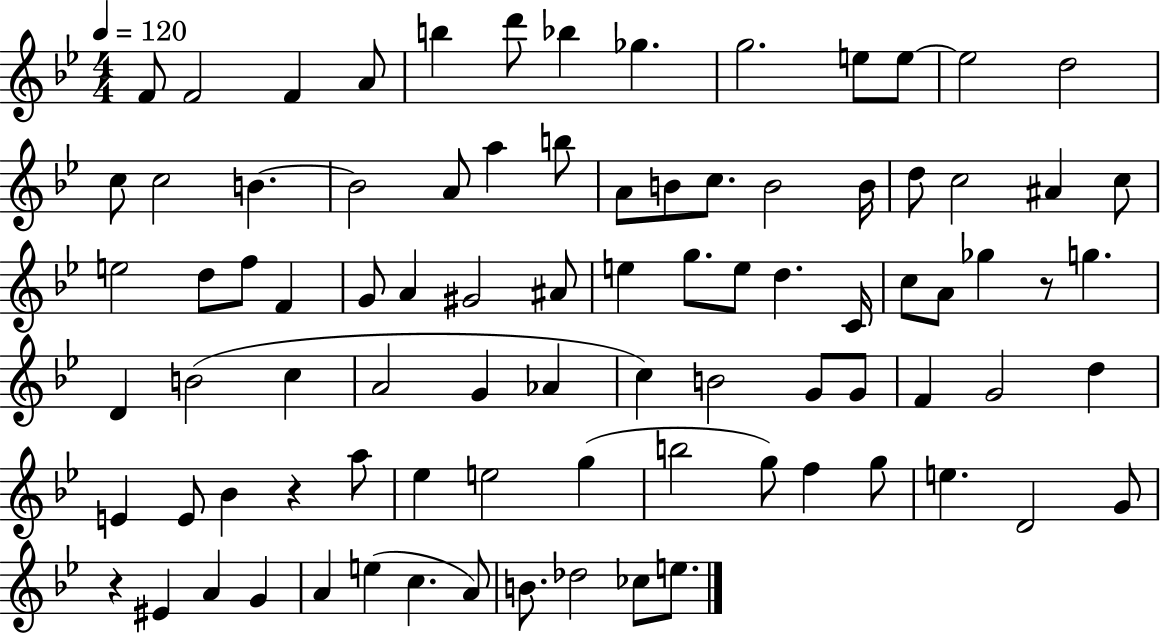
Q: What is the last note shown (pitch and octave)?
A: E5